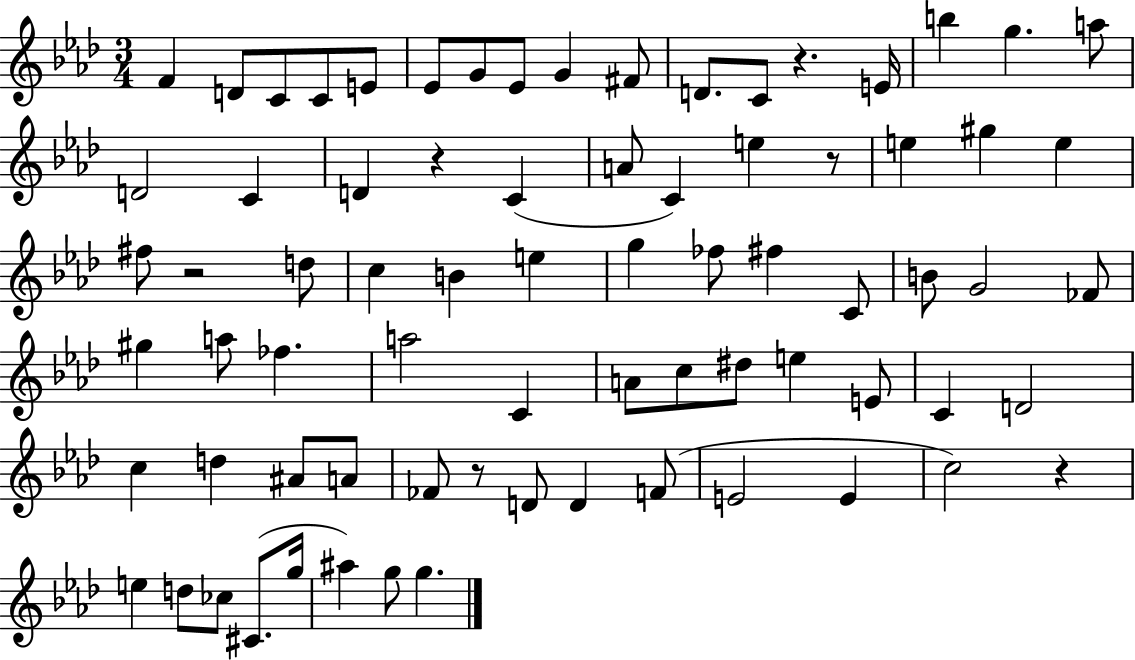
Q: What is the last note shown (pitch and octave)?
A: G5